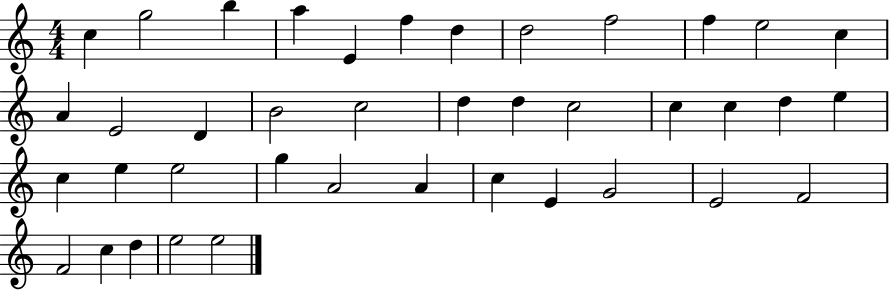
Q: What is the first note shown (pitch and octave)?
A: C5